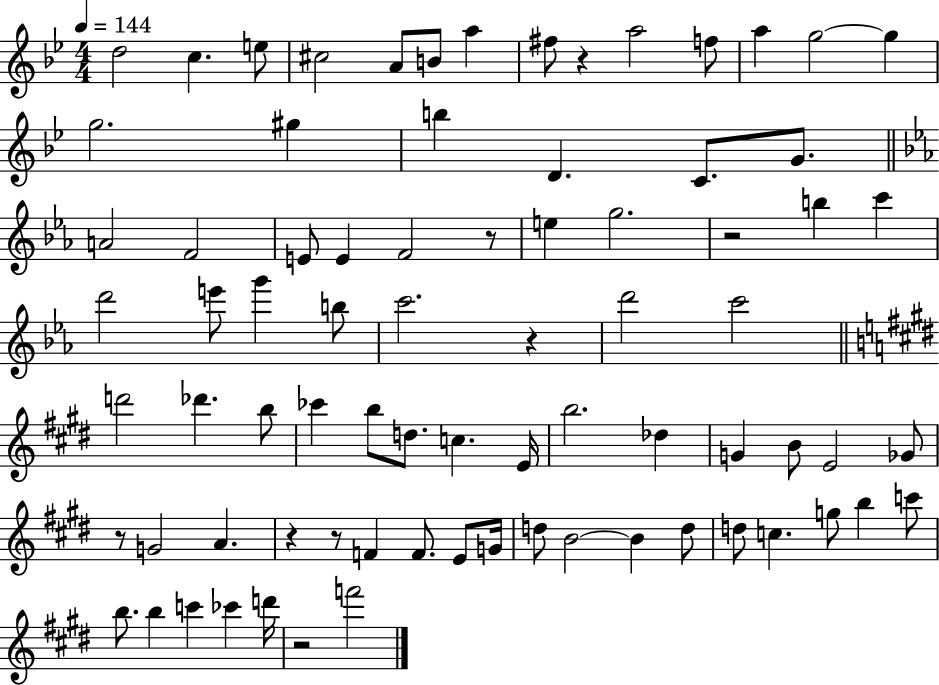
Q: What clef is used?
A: treble